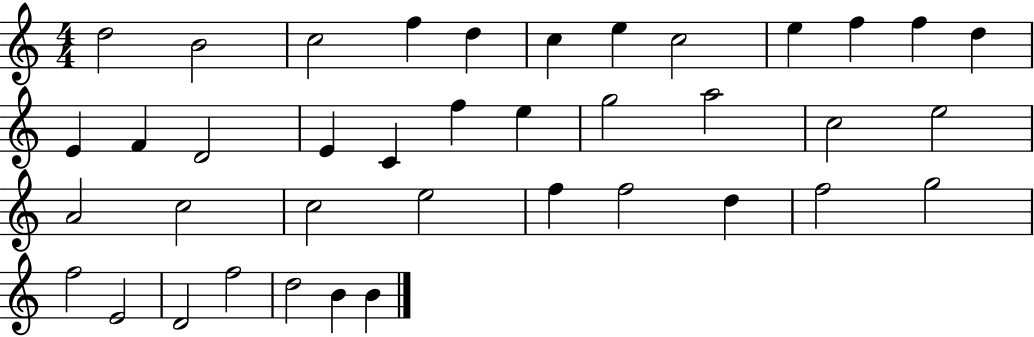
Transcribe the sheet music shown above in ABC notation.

X:1
T:
M:4/4
L:1/8
K:C
d4 B4 | c4 f2 d2 | c2 e2 c4 | e2 f2 f2 d2 |
E2 F2 D4 | E2 C2 f2 e2 | g4 a4 | c4 e4 |
A4 c4 | c4 e4 | f2 f4 d2 | f4 g4 |
f4 E4 | D4 f4 | d4 B2 B2 |]